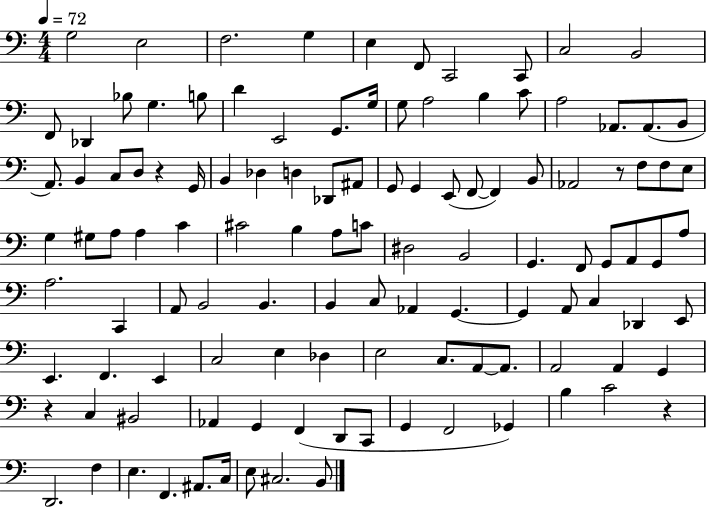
{
  \clef bass
  \numericTimeSignature
  \time 4/4
  \key c \major
  \tempo 4 = 72
  g2 e2 | f2. g4 | e4 f,8 c,2 c,8 | c2 b,2 | \break f,8 des,4 bes8 g4. b8 | d'4 e,2 g,8. g16 | g8 a2 b4 c'8 | a2 aes,8. aes,8.( b,8 | \break a,8.) b,4 c8 d8 r4 g,16 | b,4 des4 d4 des,8 ais,8 | g,8 g,4 e,8( f,8~ f,4) b,8 | aes,2 r8 f8 f8 e8 | \break g4 gis8 a8 a4 c'4 | cis'2 b4 a8 c'8 | dis2 b,2 | g,4. f,8 g,8 a,8 g,8 a8 | \break a2. c,4 | a,8 b,2 b,4. | b,4 c8 aes,4 g,4.~ | g,4 a,8 c4 des,4 e,8 | \break e,4. f,4. e,4 | c2 e4 des4 | e2 c8. a,8~ a,8. | a,2 a,4 g,4 | \break r4 c4 bis,2 | aes,4 g,4 f,4( d,8 c,8 | g,4 f,2 ges,4) | b4 c'2 r4 | \break d,2. f4 | e4. f,4. ais,8. c16 | e8 cis2. b,8 | \bar "|."
}